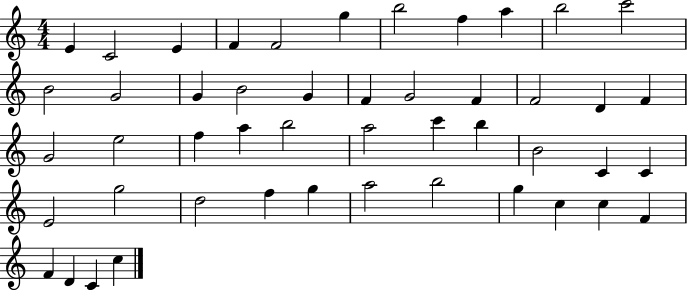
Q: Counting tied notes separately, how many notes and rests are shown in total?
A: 48